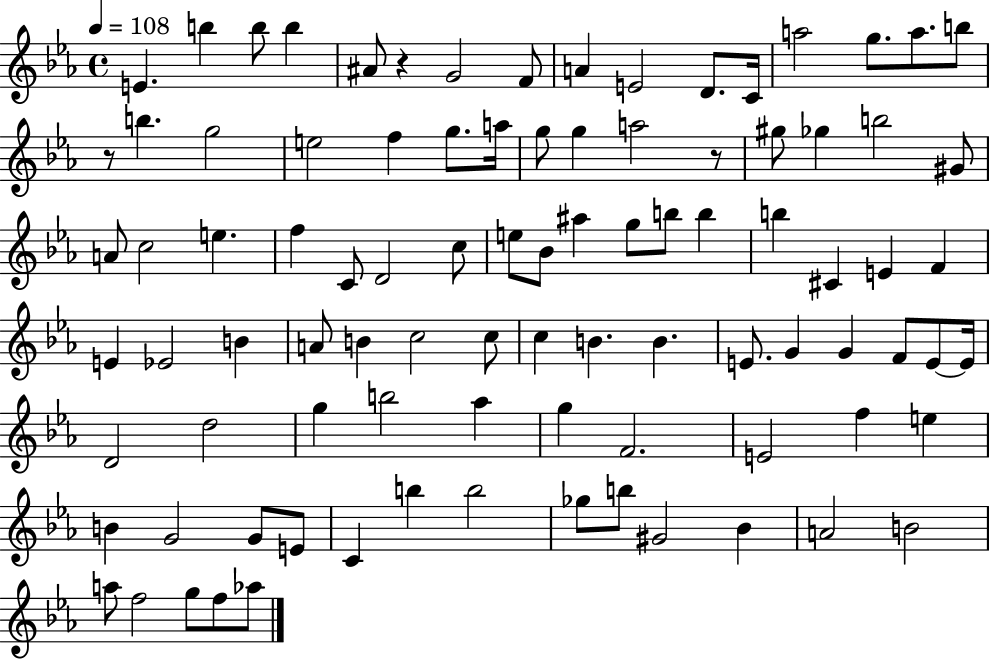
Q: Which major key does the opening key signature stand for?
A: Eb major